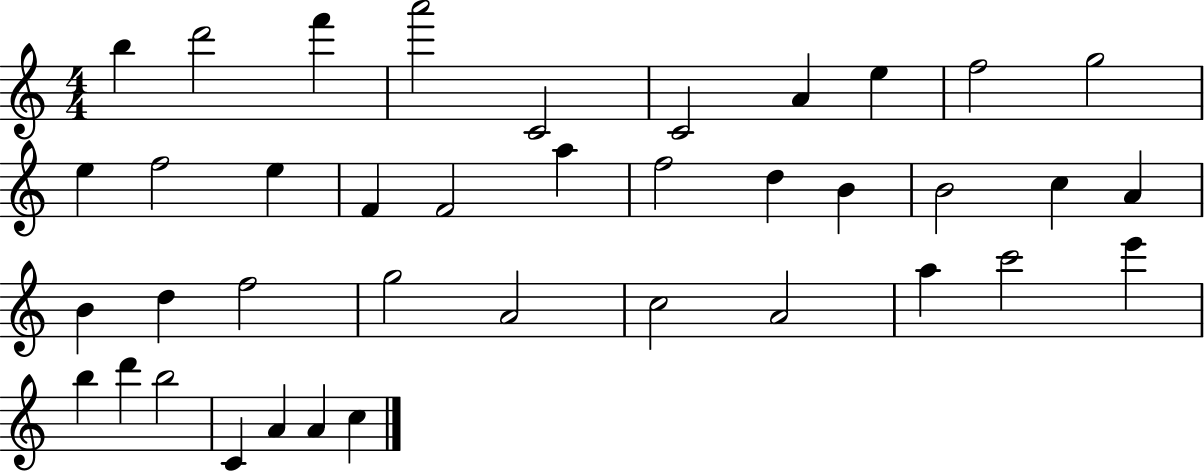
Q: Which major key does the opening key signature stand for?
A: C major